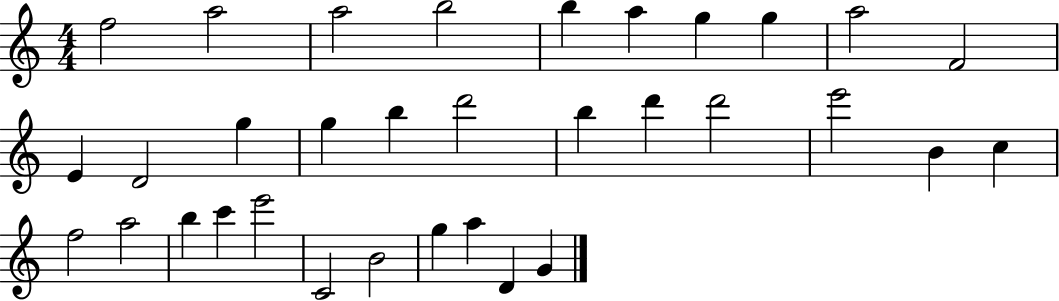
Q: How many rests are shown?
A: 0